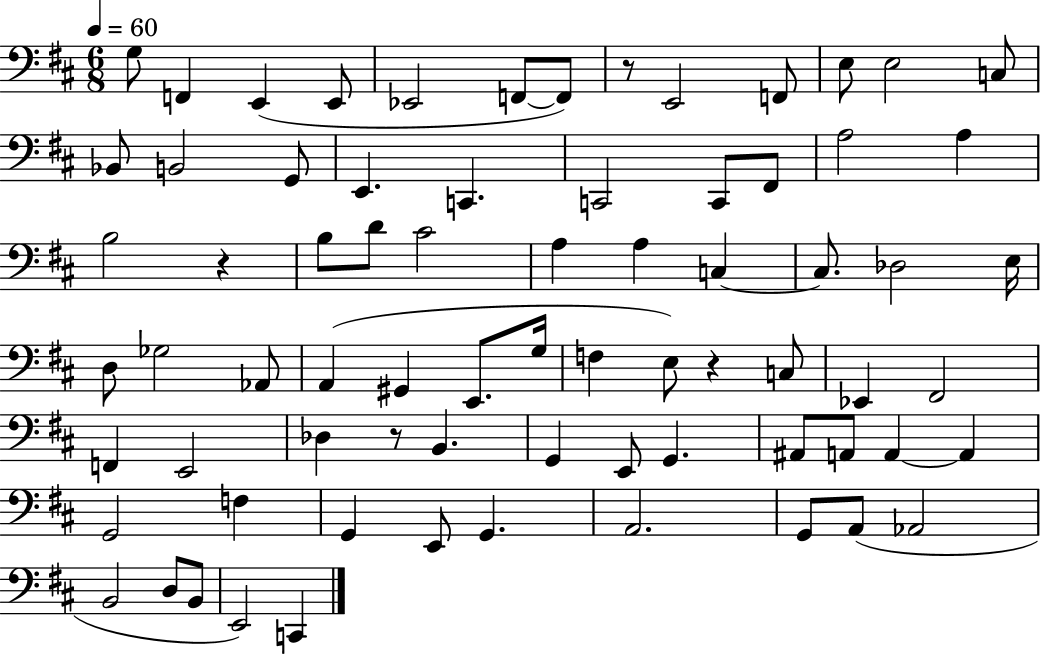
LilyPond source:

{
  \clef bass
  \numericTimeSignature
  \time 6/8
  \key d \major
  \tempo 4 = 60
  g8 f,4 e,4( e,8 | ees,2 f,8~ f,8) | r8 e,2 f,8 | e8 e2 c8 | \break bes,8 b,2 g,8 | e,4. c,4. | c,2 c,8 fis,8 | a2 a4 | \break b2 r4 | b8 d'8 cis'2 | a4 a4 c4~ | c8. des2 e16 | \break d8 ges2 aes,8 | a,4( gis,4 e,8. g16 | f4 e8) r4 c8 | ees,4 fis,2 | \break f,4 e,2 | des4 r8 b,4. | g,4 e,8 g,4. | ais,8 a,8 a,4~ a,4 | \break g,2 f4 | g,4 e,8 g,4. | a,2. | g,8 a,8( aes,2 | \break b,2 d8 b,8 | e,2) c,4 | \bar "|."
}